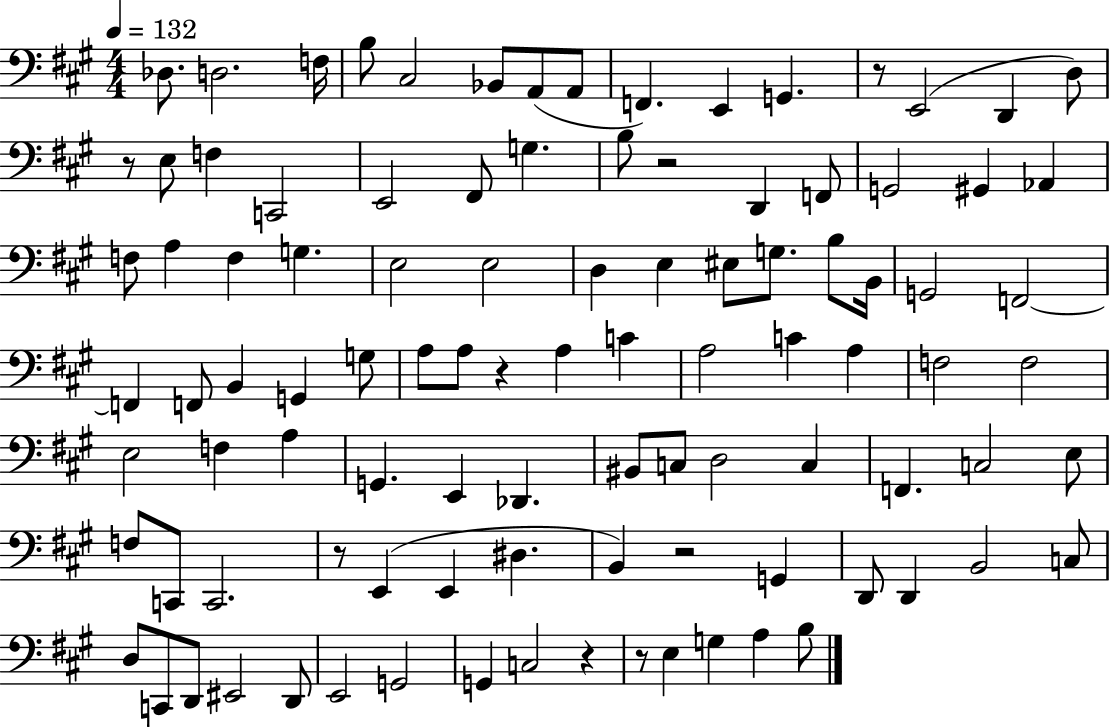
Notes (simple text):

Db3/e. D3/h. F3/s B3/e C#3/h Bb2/e A2/e A2/e F2/q. E2/q G2/q. R/e E2/h D2/q D3/e R/e E3/e F3/q C2/h E2/h F#2/e G3/q. B3/e R/h D2/q F2/e G2/h G#2/q Ab2/q F3/e A3/q F3/q G3/q. E3/h E3/h D3/q E3/q E#3/e G3/e. B3/e B2/s G2/h F2/h F2/q F2/e B2/q G2/q G3/e A3/e A3/e R/q A3/q C4/q A3/h C4/q A3/q F3/h F3/h E3/h F3/q A3/q G2/q. E2/q Db2/q. B#2/e C3/e D3/h C3/q F2/q. C3/h E3/e F3/e C2/e C2/h. R/e E2/q E2/q D#3/q. B2/q R/h G2/q D2/e D2/q B2/h C3/e D3/e C2/e D2/e E#2/h D2/e E2/h G2/h G2/q C3/h R/q R/e E3/q G3/q A3/q B3/e